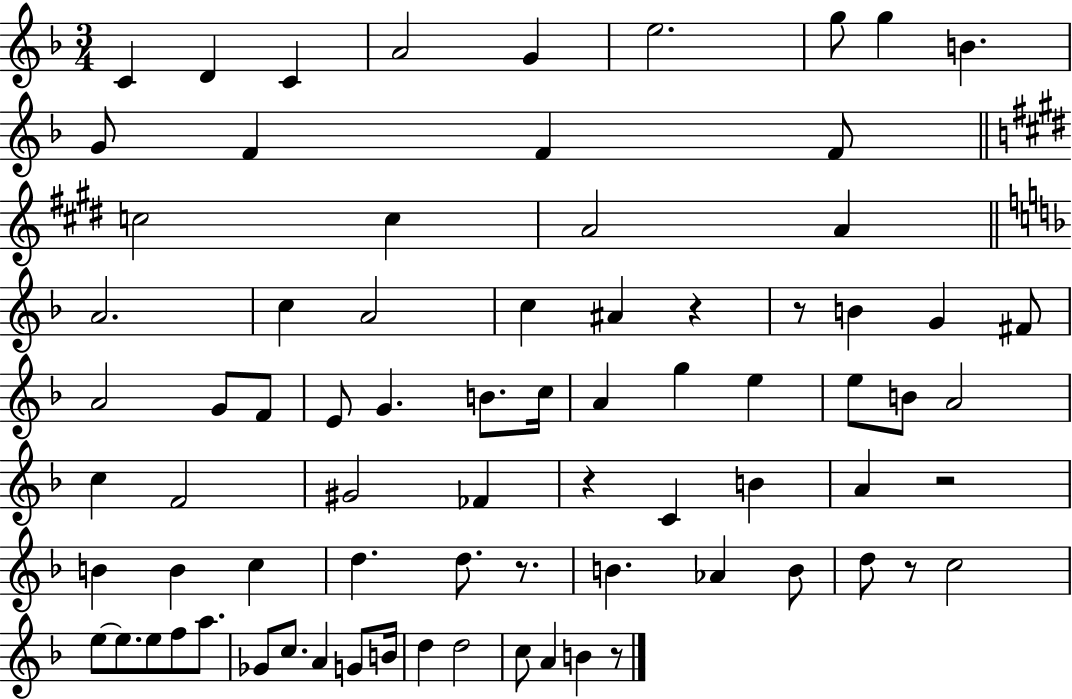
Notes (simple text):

C4/q D4/q C4/q A4/h G4/q E5/h. G5/e G5/q B4/q. G4/e F4/q F4/q F4/e C5/h C5/q A4/h A4/q A4/h. C5/q A4/h C5/q A#4/q R/q R/e B4/q G4/q F#4/e A4/h G4/e F4/e E4/e G4/q. B4/e. C5/s A4/q G5/q E5/q E5/e B4/e A4/h C5/q F4/h G#4/h Fb4/q R/q C4/q B4/q A4/q R/h B4/q B4/q C5/q D5/q. D5/e. R/e. B4/q. Ab4/q B4/e D5/e R/e C5/h E5/e E5/e. E5/e F5/e A5/e. Gb4/e C5/e. A4/q G4/e B4/s D5/q D5/h C5/e A4/q B4/q R/e